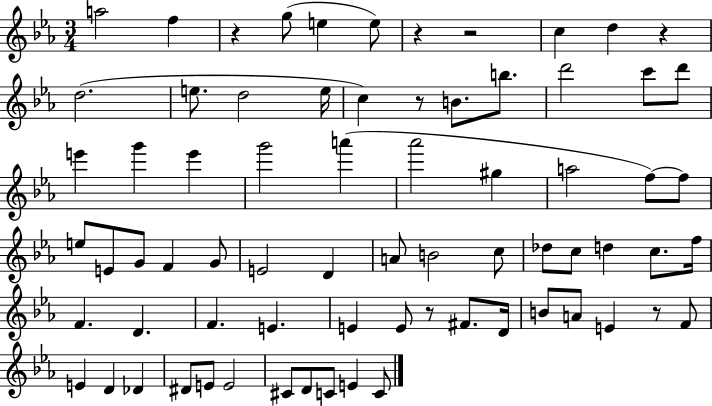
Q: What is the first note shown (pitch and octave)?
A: A5